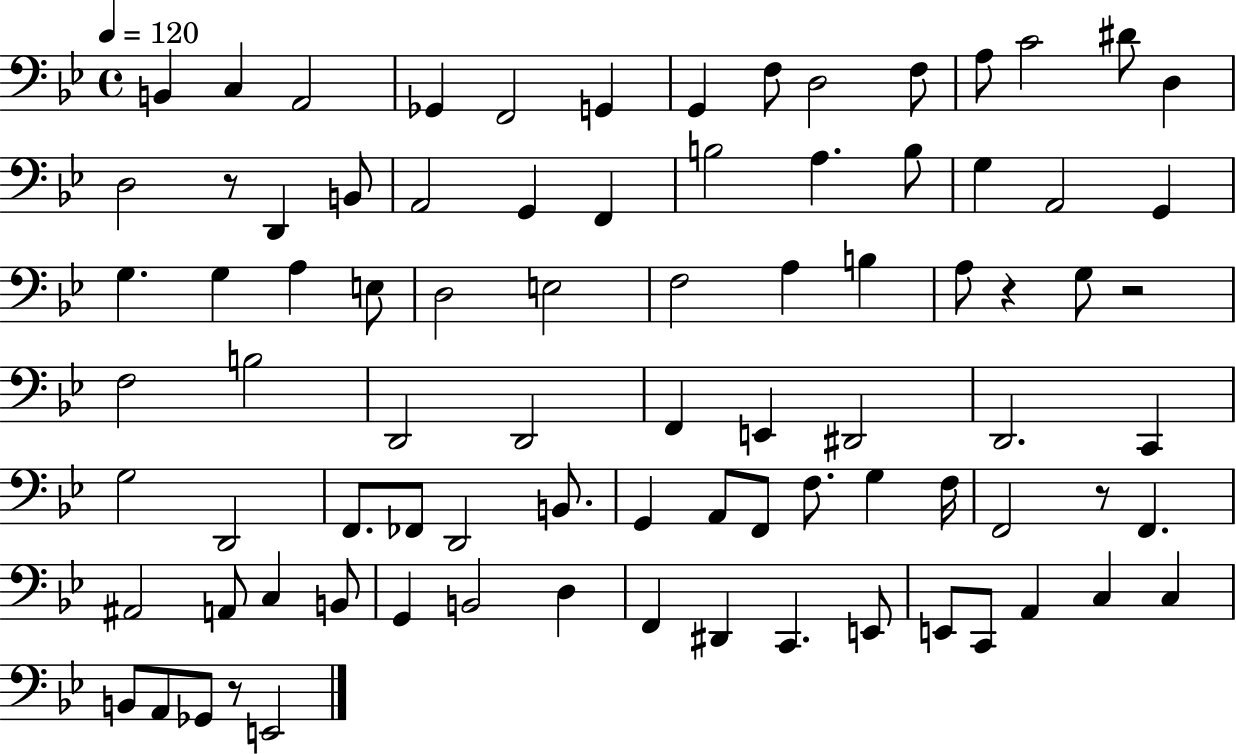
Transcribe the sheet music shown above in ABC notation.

X:1
T:
M:C
L:1/8
Q:1/4=120
K:Bb clef=bass
=B,,2 C,2 A,,4 | _G,,2 F,,4 =G,,2 | G,,2 F, D,4 F, | A, C4 ^D =D,2 |
D,4 z D,,2 =B,, | A,,4 G,,2 F,,2 | =B,4 A,3 =B, | G,2 A,,4 G,,2 |
G,3 G,2 A,2 =E, | D,4 =E,4 | F,4 A,2 =B,2 | A, z2 G, z4 |
F,4 =B,4 | D,,4 D,,4 | F,,2 =E,,2 ^D,,4 | D,,6 C,,2 |
G,4 D,,4 | F,,3/2 _F,, D,,4 =B,,3/2 | G,,2 A,, F,, F,3/2 G,2 F,/2 | F,,4 z F,,3 |
^A,,4 =A,, C,2 =B,, | G,,2 =B,,4 D,2 | F,,2 ^D,,2 C,,3 =E,, | =E,, C,, A,,2 C,2 C,2 |
=B,, A,, _G,, z =E,,4 |]